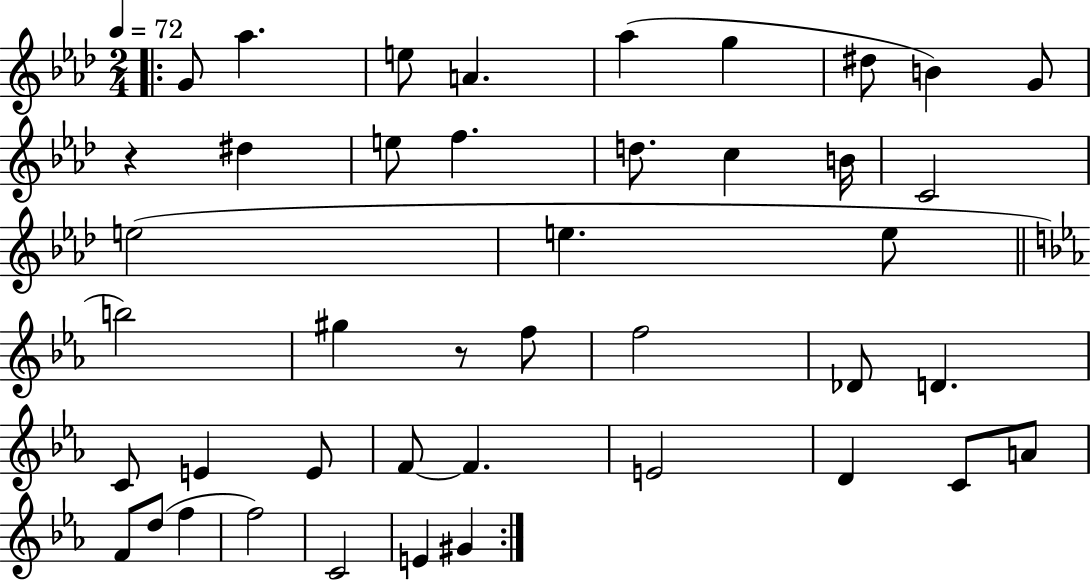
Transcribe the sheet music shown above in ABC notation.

X:1
T:
M:2/4
L:1/8
Q:1/4=72
K:Ab
|: G a3 | =e =A3 | (a2 g2 | ^d =B2) G |
z2 ^d2 | =e f3 | =d3/2 c2 =B/2 | C4 |
(=e4 | =e3 =e ||
K:Eb
=b4) | ^g2 z f | f4 | _D =D3 |
C =E2 =E | F- F3 | =E4 | D2 C =A |
F (d f2 | f4) | C4 | =E2 ^G2 :|